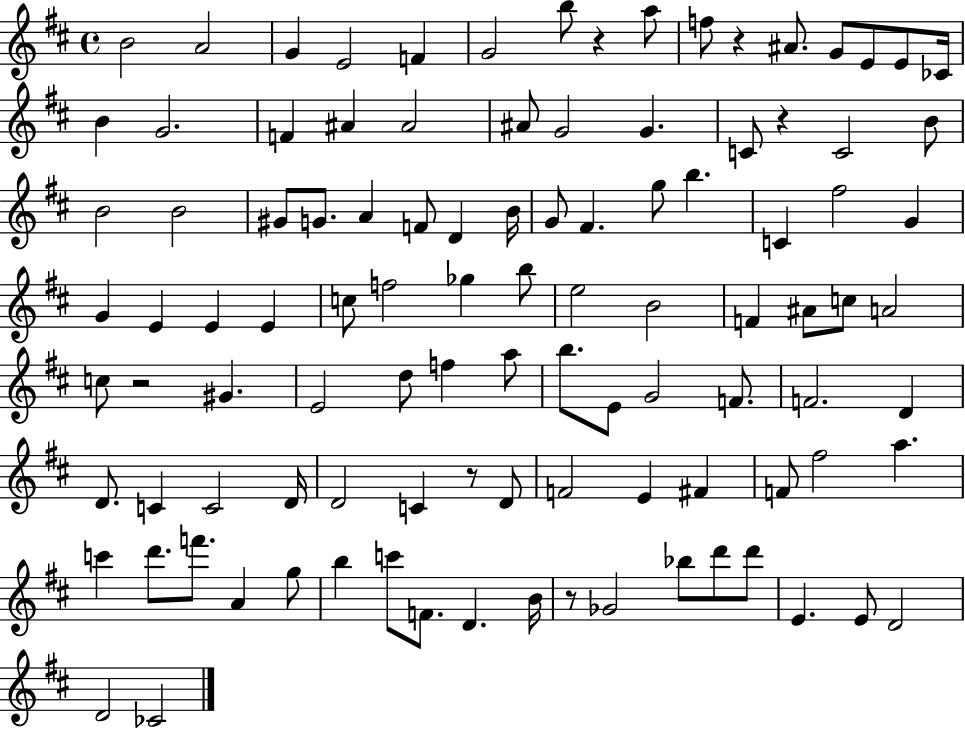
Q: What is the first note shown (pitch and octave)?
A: B4